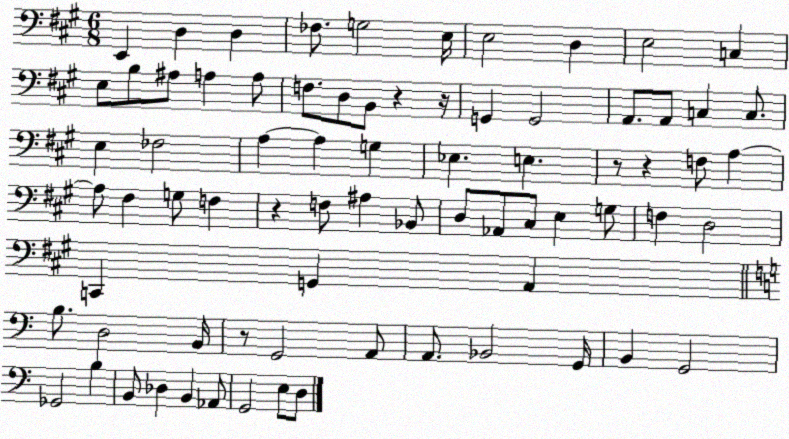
X:1
T:
M:6/8
L:1/8
K:A clef=bass
E,,2 D,2 D,2 | _F,3/2 =G,4 E,/2 | E,4 D,2 | E,4 =C,2 |
E, B, ^A, =A,2 =A, | =F,3/2 D, B,, z2 z/2 | =G,,2 =G,,4 | A,,3/2 A,, =C,2 =C,3/2 |
E,2 _F,4 | A,2- A,2 =G,2 | _E,3 =E,3 | z z2 =F, A,2- |
A, F,2 =G, =F,2 | z2 =F, ^A,2 _B,, | D, _A,, C, E,2 =G, | =F,2 D,4 |
=C,,2 =G,,2 A,,2 ||
K:Am clef=bass
B,3/2 D,4 B,,/2 | z G,,4 A,, | A,,3/2 _B,,4 G,,/2 | B,,2 G,,4 |
_G,,4 B,2 | B,, _D,2 B,,2 _A,, | G,,4 E, D, |]